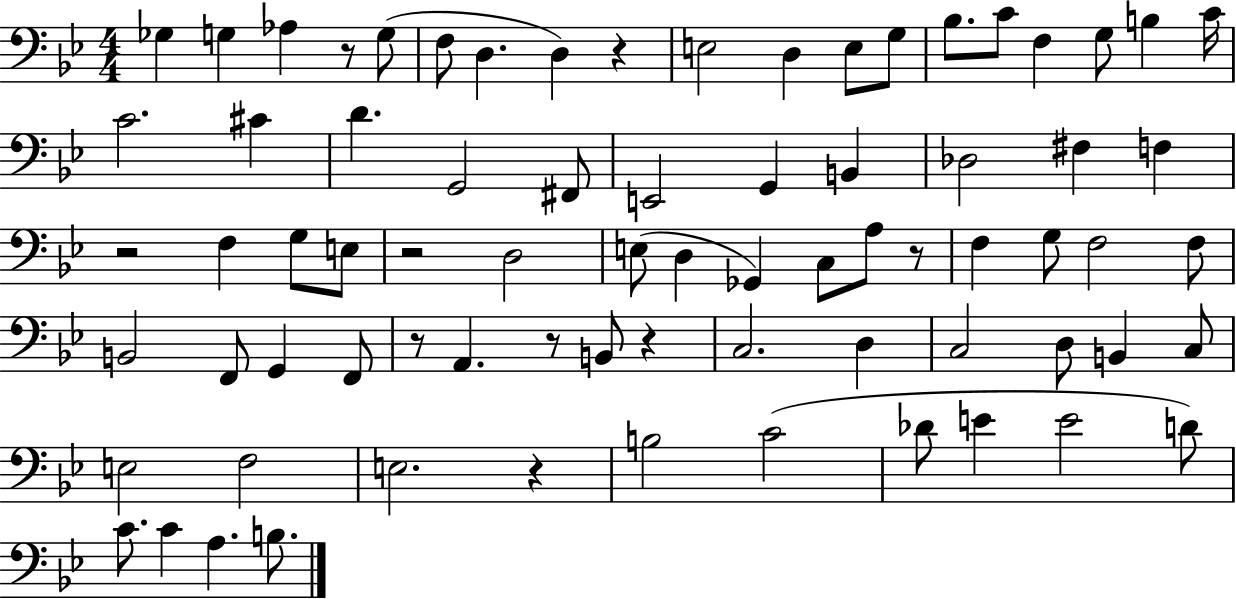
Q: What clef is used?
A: bass